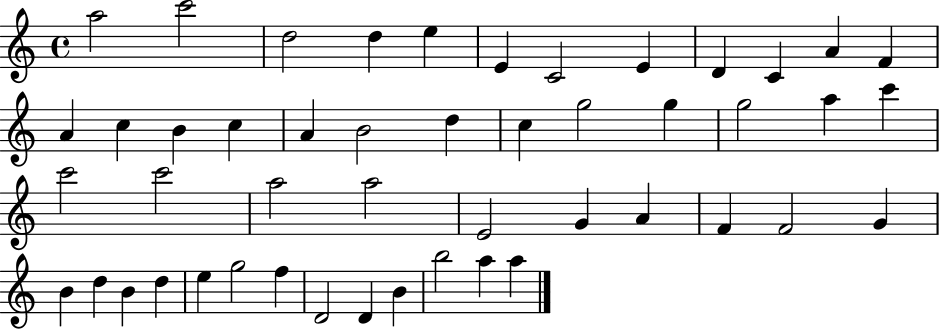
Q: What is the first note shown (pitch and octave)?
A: A5